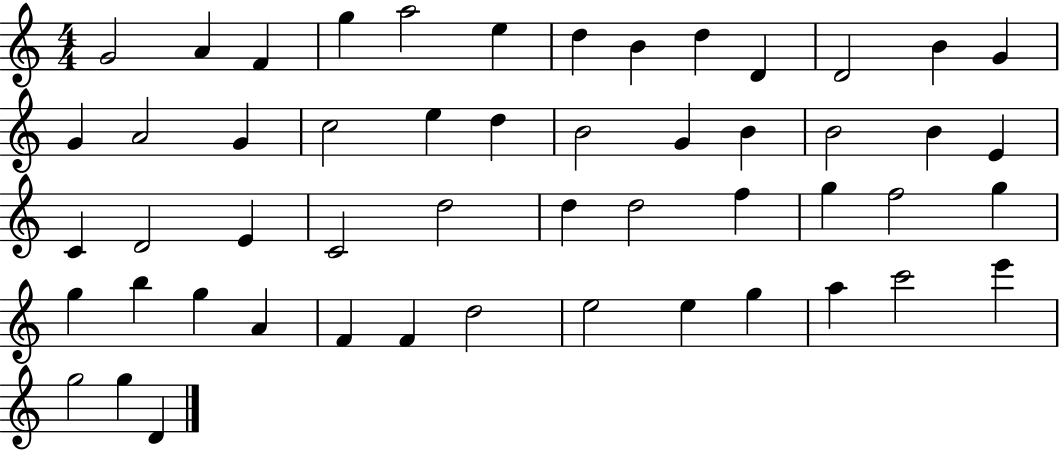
{
  \clef treble
  \numericTimeSignature
  \time 4/4
  \key c \major
  g'2 a'4 f'4 | g''4 a''2 e''4 | d''4 b'4 d''4 d'4 | d'2 b'4 g'4 | \break g'4 a'2 g'4 | c''2 e''4 d''4 | b'2 g'4 b'4 | b'2 b'4 e'4 | \break c'4 d'2 e'4 | c'2 d''2 | d''4 d''2 f''4 | g''4 f''2 g''4 | \break g''4 b''4 g''4 a'4 | f'4 f'4 d''2 | e''2 e''4 g''4 | a''4 c'''2 e'''4 | \break g''2 g''4 d'4 | \bar "|."
}